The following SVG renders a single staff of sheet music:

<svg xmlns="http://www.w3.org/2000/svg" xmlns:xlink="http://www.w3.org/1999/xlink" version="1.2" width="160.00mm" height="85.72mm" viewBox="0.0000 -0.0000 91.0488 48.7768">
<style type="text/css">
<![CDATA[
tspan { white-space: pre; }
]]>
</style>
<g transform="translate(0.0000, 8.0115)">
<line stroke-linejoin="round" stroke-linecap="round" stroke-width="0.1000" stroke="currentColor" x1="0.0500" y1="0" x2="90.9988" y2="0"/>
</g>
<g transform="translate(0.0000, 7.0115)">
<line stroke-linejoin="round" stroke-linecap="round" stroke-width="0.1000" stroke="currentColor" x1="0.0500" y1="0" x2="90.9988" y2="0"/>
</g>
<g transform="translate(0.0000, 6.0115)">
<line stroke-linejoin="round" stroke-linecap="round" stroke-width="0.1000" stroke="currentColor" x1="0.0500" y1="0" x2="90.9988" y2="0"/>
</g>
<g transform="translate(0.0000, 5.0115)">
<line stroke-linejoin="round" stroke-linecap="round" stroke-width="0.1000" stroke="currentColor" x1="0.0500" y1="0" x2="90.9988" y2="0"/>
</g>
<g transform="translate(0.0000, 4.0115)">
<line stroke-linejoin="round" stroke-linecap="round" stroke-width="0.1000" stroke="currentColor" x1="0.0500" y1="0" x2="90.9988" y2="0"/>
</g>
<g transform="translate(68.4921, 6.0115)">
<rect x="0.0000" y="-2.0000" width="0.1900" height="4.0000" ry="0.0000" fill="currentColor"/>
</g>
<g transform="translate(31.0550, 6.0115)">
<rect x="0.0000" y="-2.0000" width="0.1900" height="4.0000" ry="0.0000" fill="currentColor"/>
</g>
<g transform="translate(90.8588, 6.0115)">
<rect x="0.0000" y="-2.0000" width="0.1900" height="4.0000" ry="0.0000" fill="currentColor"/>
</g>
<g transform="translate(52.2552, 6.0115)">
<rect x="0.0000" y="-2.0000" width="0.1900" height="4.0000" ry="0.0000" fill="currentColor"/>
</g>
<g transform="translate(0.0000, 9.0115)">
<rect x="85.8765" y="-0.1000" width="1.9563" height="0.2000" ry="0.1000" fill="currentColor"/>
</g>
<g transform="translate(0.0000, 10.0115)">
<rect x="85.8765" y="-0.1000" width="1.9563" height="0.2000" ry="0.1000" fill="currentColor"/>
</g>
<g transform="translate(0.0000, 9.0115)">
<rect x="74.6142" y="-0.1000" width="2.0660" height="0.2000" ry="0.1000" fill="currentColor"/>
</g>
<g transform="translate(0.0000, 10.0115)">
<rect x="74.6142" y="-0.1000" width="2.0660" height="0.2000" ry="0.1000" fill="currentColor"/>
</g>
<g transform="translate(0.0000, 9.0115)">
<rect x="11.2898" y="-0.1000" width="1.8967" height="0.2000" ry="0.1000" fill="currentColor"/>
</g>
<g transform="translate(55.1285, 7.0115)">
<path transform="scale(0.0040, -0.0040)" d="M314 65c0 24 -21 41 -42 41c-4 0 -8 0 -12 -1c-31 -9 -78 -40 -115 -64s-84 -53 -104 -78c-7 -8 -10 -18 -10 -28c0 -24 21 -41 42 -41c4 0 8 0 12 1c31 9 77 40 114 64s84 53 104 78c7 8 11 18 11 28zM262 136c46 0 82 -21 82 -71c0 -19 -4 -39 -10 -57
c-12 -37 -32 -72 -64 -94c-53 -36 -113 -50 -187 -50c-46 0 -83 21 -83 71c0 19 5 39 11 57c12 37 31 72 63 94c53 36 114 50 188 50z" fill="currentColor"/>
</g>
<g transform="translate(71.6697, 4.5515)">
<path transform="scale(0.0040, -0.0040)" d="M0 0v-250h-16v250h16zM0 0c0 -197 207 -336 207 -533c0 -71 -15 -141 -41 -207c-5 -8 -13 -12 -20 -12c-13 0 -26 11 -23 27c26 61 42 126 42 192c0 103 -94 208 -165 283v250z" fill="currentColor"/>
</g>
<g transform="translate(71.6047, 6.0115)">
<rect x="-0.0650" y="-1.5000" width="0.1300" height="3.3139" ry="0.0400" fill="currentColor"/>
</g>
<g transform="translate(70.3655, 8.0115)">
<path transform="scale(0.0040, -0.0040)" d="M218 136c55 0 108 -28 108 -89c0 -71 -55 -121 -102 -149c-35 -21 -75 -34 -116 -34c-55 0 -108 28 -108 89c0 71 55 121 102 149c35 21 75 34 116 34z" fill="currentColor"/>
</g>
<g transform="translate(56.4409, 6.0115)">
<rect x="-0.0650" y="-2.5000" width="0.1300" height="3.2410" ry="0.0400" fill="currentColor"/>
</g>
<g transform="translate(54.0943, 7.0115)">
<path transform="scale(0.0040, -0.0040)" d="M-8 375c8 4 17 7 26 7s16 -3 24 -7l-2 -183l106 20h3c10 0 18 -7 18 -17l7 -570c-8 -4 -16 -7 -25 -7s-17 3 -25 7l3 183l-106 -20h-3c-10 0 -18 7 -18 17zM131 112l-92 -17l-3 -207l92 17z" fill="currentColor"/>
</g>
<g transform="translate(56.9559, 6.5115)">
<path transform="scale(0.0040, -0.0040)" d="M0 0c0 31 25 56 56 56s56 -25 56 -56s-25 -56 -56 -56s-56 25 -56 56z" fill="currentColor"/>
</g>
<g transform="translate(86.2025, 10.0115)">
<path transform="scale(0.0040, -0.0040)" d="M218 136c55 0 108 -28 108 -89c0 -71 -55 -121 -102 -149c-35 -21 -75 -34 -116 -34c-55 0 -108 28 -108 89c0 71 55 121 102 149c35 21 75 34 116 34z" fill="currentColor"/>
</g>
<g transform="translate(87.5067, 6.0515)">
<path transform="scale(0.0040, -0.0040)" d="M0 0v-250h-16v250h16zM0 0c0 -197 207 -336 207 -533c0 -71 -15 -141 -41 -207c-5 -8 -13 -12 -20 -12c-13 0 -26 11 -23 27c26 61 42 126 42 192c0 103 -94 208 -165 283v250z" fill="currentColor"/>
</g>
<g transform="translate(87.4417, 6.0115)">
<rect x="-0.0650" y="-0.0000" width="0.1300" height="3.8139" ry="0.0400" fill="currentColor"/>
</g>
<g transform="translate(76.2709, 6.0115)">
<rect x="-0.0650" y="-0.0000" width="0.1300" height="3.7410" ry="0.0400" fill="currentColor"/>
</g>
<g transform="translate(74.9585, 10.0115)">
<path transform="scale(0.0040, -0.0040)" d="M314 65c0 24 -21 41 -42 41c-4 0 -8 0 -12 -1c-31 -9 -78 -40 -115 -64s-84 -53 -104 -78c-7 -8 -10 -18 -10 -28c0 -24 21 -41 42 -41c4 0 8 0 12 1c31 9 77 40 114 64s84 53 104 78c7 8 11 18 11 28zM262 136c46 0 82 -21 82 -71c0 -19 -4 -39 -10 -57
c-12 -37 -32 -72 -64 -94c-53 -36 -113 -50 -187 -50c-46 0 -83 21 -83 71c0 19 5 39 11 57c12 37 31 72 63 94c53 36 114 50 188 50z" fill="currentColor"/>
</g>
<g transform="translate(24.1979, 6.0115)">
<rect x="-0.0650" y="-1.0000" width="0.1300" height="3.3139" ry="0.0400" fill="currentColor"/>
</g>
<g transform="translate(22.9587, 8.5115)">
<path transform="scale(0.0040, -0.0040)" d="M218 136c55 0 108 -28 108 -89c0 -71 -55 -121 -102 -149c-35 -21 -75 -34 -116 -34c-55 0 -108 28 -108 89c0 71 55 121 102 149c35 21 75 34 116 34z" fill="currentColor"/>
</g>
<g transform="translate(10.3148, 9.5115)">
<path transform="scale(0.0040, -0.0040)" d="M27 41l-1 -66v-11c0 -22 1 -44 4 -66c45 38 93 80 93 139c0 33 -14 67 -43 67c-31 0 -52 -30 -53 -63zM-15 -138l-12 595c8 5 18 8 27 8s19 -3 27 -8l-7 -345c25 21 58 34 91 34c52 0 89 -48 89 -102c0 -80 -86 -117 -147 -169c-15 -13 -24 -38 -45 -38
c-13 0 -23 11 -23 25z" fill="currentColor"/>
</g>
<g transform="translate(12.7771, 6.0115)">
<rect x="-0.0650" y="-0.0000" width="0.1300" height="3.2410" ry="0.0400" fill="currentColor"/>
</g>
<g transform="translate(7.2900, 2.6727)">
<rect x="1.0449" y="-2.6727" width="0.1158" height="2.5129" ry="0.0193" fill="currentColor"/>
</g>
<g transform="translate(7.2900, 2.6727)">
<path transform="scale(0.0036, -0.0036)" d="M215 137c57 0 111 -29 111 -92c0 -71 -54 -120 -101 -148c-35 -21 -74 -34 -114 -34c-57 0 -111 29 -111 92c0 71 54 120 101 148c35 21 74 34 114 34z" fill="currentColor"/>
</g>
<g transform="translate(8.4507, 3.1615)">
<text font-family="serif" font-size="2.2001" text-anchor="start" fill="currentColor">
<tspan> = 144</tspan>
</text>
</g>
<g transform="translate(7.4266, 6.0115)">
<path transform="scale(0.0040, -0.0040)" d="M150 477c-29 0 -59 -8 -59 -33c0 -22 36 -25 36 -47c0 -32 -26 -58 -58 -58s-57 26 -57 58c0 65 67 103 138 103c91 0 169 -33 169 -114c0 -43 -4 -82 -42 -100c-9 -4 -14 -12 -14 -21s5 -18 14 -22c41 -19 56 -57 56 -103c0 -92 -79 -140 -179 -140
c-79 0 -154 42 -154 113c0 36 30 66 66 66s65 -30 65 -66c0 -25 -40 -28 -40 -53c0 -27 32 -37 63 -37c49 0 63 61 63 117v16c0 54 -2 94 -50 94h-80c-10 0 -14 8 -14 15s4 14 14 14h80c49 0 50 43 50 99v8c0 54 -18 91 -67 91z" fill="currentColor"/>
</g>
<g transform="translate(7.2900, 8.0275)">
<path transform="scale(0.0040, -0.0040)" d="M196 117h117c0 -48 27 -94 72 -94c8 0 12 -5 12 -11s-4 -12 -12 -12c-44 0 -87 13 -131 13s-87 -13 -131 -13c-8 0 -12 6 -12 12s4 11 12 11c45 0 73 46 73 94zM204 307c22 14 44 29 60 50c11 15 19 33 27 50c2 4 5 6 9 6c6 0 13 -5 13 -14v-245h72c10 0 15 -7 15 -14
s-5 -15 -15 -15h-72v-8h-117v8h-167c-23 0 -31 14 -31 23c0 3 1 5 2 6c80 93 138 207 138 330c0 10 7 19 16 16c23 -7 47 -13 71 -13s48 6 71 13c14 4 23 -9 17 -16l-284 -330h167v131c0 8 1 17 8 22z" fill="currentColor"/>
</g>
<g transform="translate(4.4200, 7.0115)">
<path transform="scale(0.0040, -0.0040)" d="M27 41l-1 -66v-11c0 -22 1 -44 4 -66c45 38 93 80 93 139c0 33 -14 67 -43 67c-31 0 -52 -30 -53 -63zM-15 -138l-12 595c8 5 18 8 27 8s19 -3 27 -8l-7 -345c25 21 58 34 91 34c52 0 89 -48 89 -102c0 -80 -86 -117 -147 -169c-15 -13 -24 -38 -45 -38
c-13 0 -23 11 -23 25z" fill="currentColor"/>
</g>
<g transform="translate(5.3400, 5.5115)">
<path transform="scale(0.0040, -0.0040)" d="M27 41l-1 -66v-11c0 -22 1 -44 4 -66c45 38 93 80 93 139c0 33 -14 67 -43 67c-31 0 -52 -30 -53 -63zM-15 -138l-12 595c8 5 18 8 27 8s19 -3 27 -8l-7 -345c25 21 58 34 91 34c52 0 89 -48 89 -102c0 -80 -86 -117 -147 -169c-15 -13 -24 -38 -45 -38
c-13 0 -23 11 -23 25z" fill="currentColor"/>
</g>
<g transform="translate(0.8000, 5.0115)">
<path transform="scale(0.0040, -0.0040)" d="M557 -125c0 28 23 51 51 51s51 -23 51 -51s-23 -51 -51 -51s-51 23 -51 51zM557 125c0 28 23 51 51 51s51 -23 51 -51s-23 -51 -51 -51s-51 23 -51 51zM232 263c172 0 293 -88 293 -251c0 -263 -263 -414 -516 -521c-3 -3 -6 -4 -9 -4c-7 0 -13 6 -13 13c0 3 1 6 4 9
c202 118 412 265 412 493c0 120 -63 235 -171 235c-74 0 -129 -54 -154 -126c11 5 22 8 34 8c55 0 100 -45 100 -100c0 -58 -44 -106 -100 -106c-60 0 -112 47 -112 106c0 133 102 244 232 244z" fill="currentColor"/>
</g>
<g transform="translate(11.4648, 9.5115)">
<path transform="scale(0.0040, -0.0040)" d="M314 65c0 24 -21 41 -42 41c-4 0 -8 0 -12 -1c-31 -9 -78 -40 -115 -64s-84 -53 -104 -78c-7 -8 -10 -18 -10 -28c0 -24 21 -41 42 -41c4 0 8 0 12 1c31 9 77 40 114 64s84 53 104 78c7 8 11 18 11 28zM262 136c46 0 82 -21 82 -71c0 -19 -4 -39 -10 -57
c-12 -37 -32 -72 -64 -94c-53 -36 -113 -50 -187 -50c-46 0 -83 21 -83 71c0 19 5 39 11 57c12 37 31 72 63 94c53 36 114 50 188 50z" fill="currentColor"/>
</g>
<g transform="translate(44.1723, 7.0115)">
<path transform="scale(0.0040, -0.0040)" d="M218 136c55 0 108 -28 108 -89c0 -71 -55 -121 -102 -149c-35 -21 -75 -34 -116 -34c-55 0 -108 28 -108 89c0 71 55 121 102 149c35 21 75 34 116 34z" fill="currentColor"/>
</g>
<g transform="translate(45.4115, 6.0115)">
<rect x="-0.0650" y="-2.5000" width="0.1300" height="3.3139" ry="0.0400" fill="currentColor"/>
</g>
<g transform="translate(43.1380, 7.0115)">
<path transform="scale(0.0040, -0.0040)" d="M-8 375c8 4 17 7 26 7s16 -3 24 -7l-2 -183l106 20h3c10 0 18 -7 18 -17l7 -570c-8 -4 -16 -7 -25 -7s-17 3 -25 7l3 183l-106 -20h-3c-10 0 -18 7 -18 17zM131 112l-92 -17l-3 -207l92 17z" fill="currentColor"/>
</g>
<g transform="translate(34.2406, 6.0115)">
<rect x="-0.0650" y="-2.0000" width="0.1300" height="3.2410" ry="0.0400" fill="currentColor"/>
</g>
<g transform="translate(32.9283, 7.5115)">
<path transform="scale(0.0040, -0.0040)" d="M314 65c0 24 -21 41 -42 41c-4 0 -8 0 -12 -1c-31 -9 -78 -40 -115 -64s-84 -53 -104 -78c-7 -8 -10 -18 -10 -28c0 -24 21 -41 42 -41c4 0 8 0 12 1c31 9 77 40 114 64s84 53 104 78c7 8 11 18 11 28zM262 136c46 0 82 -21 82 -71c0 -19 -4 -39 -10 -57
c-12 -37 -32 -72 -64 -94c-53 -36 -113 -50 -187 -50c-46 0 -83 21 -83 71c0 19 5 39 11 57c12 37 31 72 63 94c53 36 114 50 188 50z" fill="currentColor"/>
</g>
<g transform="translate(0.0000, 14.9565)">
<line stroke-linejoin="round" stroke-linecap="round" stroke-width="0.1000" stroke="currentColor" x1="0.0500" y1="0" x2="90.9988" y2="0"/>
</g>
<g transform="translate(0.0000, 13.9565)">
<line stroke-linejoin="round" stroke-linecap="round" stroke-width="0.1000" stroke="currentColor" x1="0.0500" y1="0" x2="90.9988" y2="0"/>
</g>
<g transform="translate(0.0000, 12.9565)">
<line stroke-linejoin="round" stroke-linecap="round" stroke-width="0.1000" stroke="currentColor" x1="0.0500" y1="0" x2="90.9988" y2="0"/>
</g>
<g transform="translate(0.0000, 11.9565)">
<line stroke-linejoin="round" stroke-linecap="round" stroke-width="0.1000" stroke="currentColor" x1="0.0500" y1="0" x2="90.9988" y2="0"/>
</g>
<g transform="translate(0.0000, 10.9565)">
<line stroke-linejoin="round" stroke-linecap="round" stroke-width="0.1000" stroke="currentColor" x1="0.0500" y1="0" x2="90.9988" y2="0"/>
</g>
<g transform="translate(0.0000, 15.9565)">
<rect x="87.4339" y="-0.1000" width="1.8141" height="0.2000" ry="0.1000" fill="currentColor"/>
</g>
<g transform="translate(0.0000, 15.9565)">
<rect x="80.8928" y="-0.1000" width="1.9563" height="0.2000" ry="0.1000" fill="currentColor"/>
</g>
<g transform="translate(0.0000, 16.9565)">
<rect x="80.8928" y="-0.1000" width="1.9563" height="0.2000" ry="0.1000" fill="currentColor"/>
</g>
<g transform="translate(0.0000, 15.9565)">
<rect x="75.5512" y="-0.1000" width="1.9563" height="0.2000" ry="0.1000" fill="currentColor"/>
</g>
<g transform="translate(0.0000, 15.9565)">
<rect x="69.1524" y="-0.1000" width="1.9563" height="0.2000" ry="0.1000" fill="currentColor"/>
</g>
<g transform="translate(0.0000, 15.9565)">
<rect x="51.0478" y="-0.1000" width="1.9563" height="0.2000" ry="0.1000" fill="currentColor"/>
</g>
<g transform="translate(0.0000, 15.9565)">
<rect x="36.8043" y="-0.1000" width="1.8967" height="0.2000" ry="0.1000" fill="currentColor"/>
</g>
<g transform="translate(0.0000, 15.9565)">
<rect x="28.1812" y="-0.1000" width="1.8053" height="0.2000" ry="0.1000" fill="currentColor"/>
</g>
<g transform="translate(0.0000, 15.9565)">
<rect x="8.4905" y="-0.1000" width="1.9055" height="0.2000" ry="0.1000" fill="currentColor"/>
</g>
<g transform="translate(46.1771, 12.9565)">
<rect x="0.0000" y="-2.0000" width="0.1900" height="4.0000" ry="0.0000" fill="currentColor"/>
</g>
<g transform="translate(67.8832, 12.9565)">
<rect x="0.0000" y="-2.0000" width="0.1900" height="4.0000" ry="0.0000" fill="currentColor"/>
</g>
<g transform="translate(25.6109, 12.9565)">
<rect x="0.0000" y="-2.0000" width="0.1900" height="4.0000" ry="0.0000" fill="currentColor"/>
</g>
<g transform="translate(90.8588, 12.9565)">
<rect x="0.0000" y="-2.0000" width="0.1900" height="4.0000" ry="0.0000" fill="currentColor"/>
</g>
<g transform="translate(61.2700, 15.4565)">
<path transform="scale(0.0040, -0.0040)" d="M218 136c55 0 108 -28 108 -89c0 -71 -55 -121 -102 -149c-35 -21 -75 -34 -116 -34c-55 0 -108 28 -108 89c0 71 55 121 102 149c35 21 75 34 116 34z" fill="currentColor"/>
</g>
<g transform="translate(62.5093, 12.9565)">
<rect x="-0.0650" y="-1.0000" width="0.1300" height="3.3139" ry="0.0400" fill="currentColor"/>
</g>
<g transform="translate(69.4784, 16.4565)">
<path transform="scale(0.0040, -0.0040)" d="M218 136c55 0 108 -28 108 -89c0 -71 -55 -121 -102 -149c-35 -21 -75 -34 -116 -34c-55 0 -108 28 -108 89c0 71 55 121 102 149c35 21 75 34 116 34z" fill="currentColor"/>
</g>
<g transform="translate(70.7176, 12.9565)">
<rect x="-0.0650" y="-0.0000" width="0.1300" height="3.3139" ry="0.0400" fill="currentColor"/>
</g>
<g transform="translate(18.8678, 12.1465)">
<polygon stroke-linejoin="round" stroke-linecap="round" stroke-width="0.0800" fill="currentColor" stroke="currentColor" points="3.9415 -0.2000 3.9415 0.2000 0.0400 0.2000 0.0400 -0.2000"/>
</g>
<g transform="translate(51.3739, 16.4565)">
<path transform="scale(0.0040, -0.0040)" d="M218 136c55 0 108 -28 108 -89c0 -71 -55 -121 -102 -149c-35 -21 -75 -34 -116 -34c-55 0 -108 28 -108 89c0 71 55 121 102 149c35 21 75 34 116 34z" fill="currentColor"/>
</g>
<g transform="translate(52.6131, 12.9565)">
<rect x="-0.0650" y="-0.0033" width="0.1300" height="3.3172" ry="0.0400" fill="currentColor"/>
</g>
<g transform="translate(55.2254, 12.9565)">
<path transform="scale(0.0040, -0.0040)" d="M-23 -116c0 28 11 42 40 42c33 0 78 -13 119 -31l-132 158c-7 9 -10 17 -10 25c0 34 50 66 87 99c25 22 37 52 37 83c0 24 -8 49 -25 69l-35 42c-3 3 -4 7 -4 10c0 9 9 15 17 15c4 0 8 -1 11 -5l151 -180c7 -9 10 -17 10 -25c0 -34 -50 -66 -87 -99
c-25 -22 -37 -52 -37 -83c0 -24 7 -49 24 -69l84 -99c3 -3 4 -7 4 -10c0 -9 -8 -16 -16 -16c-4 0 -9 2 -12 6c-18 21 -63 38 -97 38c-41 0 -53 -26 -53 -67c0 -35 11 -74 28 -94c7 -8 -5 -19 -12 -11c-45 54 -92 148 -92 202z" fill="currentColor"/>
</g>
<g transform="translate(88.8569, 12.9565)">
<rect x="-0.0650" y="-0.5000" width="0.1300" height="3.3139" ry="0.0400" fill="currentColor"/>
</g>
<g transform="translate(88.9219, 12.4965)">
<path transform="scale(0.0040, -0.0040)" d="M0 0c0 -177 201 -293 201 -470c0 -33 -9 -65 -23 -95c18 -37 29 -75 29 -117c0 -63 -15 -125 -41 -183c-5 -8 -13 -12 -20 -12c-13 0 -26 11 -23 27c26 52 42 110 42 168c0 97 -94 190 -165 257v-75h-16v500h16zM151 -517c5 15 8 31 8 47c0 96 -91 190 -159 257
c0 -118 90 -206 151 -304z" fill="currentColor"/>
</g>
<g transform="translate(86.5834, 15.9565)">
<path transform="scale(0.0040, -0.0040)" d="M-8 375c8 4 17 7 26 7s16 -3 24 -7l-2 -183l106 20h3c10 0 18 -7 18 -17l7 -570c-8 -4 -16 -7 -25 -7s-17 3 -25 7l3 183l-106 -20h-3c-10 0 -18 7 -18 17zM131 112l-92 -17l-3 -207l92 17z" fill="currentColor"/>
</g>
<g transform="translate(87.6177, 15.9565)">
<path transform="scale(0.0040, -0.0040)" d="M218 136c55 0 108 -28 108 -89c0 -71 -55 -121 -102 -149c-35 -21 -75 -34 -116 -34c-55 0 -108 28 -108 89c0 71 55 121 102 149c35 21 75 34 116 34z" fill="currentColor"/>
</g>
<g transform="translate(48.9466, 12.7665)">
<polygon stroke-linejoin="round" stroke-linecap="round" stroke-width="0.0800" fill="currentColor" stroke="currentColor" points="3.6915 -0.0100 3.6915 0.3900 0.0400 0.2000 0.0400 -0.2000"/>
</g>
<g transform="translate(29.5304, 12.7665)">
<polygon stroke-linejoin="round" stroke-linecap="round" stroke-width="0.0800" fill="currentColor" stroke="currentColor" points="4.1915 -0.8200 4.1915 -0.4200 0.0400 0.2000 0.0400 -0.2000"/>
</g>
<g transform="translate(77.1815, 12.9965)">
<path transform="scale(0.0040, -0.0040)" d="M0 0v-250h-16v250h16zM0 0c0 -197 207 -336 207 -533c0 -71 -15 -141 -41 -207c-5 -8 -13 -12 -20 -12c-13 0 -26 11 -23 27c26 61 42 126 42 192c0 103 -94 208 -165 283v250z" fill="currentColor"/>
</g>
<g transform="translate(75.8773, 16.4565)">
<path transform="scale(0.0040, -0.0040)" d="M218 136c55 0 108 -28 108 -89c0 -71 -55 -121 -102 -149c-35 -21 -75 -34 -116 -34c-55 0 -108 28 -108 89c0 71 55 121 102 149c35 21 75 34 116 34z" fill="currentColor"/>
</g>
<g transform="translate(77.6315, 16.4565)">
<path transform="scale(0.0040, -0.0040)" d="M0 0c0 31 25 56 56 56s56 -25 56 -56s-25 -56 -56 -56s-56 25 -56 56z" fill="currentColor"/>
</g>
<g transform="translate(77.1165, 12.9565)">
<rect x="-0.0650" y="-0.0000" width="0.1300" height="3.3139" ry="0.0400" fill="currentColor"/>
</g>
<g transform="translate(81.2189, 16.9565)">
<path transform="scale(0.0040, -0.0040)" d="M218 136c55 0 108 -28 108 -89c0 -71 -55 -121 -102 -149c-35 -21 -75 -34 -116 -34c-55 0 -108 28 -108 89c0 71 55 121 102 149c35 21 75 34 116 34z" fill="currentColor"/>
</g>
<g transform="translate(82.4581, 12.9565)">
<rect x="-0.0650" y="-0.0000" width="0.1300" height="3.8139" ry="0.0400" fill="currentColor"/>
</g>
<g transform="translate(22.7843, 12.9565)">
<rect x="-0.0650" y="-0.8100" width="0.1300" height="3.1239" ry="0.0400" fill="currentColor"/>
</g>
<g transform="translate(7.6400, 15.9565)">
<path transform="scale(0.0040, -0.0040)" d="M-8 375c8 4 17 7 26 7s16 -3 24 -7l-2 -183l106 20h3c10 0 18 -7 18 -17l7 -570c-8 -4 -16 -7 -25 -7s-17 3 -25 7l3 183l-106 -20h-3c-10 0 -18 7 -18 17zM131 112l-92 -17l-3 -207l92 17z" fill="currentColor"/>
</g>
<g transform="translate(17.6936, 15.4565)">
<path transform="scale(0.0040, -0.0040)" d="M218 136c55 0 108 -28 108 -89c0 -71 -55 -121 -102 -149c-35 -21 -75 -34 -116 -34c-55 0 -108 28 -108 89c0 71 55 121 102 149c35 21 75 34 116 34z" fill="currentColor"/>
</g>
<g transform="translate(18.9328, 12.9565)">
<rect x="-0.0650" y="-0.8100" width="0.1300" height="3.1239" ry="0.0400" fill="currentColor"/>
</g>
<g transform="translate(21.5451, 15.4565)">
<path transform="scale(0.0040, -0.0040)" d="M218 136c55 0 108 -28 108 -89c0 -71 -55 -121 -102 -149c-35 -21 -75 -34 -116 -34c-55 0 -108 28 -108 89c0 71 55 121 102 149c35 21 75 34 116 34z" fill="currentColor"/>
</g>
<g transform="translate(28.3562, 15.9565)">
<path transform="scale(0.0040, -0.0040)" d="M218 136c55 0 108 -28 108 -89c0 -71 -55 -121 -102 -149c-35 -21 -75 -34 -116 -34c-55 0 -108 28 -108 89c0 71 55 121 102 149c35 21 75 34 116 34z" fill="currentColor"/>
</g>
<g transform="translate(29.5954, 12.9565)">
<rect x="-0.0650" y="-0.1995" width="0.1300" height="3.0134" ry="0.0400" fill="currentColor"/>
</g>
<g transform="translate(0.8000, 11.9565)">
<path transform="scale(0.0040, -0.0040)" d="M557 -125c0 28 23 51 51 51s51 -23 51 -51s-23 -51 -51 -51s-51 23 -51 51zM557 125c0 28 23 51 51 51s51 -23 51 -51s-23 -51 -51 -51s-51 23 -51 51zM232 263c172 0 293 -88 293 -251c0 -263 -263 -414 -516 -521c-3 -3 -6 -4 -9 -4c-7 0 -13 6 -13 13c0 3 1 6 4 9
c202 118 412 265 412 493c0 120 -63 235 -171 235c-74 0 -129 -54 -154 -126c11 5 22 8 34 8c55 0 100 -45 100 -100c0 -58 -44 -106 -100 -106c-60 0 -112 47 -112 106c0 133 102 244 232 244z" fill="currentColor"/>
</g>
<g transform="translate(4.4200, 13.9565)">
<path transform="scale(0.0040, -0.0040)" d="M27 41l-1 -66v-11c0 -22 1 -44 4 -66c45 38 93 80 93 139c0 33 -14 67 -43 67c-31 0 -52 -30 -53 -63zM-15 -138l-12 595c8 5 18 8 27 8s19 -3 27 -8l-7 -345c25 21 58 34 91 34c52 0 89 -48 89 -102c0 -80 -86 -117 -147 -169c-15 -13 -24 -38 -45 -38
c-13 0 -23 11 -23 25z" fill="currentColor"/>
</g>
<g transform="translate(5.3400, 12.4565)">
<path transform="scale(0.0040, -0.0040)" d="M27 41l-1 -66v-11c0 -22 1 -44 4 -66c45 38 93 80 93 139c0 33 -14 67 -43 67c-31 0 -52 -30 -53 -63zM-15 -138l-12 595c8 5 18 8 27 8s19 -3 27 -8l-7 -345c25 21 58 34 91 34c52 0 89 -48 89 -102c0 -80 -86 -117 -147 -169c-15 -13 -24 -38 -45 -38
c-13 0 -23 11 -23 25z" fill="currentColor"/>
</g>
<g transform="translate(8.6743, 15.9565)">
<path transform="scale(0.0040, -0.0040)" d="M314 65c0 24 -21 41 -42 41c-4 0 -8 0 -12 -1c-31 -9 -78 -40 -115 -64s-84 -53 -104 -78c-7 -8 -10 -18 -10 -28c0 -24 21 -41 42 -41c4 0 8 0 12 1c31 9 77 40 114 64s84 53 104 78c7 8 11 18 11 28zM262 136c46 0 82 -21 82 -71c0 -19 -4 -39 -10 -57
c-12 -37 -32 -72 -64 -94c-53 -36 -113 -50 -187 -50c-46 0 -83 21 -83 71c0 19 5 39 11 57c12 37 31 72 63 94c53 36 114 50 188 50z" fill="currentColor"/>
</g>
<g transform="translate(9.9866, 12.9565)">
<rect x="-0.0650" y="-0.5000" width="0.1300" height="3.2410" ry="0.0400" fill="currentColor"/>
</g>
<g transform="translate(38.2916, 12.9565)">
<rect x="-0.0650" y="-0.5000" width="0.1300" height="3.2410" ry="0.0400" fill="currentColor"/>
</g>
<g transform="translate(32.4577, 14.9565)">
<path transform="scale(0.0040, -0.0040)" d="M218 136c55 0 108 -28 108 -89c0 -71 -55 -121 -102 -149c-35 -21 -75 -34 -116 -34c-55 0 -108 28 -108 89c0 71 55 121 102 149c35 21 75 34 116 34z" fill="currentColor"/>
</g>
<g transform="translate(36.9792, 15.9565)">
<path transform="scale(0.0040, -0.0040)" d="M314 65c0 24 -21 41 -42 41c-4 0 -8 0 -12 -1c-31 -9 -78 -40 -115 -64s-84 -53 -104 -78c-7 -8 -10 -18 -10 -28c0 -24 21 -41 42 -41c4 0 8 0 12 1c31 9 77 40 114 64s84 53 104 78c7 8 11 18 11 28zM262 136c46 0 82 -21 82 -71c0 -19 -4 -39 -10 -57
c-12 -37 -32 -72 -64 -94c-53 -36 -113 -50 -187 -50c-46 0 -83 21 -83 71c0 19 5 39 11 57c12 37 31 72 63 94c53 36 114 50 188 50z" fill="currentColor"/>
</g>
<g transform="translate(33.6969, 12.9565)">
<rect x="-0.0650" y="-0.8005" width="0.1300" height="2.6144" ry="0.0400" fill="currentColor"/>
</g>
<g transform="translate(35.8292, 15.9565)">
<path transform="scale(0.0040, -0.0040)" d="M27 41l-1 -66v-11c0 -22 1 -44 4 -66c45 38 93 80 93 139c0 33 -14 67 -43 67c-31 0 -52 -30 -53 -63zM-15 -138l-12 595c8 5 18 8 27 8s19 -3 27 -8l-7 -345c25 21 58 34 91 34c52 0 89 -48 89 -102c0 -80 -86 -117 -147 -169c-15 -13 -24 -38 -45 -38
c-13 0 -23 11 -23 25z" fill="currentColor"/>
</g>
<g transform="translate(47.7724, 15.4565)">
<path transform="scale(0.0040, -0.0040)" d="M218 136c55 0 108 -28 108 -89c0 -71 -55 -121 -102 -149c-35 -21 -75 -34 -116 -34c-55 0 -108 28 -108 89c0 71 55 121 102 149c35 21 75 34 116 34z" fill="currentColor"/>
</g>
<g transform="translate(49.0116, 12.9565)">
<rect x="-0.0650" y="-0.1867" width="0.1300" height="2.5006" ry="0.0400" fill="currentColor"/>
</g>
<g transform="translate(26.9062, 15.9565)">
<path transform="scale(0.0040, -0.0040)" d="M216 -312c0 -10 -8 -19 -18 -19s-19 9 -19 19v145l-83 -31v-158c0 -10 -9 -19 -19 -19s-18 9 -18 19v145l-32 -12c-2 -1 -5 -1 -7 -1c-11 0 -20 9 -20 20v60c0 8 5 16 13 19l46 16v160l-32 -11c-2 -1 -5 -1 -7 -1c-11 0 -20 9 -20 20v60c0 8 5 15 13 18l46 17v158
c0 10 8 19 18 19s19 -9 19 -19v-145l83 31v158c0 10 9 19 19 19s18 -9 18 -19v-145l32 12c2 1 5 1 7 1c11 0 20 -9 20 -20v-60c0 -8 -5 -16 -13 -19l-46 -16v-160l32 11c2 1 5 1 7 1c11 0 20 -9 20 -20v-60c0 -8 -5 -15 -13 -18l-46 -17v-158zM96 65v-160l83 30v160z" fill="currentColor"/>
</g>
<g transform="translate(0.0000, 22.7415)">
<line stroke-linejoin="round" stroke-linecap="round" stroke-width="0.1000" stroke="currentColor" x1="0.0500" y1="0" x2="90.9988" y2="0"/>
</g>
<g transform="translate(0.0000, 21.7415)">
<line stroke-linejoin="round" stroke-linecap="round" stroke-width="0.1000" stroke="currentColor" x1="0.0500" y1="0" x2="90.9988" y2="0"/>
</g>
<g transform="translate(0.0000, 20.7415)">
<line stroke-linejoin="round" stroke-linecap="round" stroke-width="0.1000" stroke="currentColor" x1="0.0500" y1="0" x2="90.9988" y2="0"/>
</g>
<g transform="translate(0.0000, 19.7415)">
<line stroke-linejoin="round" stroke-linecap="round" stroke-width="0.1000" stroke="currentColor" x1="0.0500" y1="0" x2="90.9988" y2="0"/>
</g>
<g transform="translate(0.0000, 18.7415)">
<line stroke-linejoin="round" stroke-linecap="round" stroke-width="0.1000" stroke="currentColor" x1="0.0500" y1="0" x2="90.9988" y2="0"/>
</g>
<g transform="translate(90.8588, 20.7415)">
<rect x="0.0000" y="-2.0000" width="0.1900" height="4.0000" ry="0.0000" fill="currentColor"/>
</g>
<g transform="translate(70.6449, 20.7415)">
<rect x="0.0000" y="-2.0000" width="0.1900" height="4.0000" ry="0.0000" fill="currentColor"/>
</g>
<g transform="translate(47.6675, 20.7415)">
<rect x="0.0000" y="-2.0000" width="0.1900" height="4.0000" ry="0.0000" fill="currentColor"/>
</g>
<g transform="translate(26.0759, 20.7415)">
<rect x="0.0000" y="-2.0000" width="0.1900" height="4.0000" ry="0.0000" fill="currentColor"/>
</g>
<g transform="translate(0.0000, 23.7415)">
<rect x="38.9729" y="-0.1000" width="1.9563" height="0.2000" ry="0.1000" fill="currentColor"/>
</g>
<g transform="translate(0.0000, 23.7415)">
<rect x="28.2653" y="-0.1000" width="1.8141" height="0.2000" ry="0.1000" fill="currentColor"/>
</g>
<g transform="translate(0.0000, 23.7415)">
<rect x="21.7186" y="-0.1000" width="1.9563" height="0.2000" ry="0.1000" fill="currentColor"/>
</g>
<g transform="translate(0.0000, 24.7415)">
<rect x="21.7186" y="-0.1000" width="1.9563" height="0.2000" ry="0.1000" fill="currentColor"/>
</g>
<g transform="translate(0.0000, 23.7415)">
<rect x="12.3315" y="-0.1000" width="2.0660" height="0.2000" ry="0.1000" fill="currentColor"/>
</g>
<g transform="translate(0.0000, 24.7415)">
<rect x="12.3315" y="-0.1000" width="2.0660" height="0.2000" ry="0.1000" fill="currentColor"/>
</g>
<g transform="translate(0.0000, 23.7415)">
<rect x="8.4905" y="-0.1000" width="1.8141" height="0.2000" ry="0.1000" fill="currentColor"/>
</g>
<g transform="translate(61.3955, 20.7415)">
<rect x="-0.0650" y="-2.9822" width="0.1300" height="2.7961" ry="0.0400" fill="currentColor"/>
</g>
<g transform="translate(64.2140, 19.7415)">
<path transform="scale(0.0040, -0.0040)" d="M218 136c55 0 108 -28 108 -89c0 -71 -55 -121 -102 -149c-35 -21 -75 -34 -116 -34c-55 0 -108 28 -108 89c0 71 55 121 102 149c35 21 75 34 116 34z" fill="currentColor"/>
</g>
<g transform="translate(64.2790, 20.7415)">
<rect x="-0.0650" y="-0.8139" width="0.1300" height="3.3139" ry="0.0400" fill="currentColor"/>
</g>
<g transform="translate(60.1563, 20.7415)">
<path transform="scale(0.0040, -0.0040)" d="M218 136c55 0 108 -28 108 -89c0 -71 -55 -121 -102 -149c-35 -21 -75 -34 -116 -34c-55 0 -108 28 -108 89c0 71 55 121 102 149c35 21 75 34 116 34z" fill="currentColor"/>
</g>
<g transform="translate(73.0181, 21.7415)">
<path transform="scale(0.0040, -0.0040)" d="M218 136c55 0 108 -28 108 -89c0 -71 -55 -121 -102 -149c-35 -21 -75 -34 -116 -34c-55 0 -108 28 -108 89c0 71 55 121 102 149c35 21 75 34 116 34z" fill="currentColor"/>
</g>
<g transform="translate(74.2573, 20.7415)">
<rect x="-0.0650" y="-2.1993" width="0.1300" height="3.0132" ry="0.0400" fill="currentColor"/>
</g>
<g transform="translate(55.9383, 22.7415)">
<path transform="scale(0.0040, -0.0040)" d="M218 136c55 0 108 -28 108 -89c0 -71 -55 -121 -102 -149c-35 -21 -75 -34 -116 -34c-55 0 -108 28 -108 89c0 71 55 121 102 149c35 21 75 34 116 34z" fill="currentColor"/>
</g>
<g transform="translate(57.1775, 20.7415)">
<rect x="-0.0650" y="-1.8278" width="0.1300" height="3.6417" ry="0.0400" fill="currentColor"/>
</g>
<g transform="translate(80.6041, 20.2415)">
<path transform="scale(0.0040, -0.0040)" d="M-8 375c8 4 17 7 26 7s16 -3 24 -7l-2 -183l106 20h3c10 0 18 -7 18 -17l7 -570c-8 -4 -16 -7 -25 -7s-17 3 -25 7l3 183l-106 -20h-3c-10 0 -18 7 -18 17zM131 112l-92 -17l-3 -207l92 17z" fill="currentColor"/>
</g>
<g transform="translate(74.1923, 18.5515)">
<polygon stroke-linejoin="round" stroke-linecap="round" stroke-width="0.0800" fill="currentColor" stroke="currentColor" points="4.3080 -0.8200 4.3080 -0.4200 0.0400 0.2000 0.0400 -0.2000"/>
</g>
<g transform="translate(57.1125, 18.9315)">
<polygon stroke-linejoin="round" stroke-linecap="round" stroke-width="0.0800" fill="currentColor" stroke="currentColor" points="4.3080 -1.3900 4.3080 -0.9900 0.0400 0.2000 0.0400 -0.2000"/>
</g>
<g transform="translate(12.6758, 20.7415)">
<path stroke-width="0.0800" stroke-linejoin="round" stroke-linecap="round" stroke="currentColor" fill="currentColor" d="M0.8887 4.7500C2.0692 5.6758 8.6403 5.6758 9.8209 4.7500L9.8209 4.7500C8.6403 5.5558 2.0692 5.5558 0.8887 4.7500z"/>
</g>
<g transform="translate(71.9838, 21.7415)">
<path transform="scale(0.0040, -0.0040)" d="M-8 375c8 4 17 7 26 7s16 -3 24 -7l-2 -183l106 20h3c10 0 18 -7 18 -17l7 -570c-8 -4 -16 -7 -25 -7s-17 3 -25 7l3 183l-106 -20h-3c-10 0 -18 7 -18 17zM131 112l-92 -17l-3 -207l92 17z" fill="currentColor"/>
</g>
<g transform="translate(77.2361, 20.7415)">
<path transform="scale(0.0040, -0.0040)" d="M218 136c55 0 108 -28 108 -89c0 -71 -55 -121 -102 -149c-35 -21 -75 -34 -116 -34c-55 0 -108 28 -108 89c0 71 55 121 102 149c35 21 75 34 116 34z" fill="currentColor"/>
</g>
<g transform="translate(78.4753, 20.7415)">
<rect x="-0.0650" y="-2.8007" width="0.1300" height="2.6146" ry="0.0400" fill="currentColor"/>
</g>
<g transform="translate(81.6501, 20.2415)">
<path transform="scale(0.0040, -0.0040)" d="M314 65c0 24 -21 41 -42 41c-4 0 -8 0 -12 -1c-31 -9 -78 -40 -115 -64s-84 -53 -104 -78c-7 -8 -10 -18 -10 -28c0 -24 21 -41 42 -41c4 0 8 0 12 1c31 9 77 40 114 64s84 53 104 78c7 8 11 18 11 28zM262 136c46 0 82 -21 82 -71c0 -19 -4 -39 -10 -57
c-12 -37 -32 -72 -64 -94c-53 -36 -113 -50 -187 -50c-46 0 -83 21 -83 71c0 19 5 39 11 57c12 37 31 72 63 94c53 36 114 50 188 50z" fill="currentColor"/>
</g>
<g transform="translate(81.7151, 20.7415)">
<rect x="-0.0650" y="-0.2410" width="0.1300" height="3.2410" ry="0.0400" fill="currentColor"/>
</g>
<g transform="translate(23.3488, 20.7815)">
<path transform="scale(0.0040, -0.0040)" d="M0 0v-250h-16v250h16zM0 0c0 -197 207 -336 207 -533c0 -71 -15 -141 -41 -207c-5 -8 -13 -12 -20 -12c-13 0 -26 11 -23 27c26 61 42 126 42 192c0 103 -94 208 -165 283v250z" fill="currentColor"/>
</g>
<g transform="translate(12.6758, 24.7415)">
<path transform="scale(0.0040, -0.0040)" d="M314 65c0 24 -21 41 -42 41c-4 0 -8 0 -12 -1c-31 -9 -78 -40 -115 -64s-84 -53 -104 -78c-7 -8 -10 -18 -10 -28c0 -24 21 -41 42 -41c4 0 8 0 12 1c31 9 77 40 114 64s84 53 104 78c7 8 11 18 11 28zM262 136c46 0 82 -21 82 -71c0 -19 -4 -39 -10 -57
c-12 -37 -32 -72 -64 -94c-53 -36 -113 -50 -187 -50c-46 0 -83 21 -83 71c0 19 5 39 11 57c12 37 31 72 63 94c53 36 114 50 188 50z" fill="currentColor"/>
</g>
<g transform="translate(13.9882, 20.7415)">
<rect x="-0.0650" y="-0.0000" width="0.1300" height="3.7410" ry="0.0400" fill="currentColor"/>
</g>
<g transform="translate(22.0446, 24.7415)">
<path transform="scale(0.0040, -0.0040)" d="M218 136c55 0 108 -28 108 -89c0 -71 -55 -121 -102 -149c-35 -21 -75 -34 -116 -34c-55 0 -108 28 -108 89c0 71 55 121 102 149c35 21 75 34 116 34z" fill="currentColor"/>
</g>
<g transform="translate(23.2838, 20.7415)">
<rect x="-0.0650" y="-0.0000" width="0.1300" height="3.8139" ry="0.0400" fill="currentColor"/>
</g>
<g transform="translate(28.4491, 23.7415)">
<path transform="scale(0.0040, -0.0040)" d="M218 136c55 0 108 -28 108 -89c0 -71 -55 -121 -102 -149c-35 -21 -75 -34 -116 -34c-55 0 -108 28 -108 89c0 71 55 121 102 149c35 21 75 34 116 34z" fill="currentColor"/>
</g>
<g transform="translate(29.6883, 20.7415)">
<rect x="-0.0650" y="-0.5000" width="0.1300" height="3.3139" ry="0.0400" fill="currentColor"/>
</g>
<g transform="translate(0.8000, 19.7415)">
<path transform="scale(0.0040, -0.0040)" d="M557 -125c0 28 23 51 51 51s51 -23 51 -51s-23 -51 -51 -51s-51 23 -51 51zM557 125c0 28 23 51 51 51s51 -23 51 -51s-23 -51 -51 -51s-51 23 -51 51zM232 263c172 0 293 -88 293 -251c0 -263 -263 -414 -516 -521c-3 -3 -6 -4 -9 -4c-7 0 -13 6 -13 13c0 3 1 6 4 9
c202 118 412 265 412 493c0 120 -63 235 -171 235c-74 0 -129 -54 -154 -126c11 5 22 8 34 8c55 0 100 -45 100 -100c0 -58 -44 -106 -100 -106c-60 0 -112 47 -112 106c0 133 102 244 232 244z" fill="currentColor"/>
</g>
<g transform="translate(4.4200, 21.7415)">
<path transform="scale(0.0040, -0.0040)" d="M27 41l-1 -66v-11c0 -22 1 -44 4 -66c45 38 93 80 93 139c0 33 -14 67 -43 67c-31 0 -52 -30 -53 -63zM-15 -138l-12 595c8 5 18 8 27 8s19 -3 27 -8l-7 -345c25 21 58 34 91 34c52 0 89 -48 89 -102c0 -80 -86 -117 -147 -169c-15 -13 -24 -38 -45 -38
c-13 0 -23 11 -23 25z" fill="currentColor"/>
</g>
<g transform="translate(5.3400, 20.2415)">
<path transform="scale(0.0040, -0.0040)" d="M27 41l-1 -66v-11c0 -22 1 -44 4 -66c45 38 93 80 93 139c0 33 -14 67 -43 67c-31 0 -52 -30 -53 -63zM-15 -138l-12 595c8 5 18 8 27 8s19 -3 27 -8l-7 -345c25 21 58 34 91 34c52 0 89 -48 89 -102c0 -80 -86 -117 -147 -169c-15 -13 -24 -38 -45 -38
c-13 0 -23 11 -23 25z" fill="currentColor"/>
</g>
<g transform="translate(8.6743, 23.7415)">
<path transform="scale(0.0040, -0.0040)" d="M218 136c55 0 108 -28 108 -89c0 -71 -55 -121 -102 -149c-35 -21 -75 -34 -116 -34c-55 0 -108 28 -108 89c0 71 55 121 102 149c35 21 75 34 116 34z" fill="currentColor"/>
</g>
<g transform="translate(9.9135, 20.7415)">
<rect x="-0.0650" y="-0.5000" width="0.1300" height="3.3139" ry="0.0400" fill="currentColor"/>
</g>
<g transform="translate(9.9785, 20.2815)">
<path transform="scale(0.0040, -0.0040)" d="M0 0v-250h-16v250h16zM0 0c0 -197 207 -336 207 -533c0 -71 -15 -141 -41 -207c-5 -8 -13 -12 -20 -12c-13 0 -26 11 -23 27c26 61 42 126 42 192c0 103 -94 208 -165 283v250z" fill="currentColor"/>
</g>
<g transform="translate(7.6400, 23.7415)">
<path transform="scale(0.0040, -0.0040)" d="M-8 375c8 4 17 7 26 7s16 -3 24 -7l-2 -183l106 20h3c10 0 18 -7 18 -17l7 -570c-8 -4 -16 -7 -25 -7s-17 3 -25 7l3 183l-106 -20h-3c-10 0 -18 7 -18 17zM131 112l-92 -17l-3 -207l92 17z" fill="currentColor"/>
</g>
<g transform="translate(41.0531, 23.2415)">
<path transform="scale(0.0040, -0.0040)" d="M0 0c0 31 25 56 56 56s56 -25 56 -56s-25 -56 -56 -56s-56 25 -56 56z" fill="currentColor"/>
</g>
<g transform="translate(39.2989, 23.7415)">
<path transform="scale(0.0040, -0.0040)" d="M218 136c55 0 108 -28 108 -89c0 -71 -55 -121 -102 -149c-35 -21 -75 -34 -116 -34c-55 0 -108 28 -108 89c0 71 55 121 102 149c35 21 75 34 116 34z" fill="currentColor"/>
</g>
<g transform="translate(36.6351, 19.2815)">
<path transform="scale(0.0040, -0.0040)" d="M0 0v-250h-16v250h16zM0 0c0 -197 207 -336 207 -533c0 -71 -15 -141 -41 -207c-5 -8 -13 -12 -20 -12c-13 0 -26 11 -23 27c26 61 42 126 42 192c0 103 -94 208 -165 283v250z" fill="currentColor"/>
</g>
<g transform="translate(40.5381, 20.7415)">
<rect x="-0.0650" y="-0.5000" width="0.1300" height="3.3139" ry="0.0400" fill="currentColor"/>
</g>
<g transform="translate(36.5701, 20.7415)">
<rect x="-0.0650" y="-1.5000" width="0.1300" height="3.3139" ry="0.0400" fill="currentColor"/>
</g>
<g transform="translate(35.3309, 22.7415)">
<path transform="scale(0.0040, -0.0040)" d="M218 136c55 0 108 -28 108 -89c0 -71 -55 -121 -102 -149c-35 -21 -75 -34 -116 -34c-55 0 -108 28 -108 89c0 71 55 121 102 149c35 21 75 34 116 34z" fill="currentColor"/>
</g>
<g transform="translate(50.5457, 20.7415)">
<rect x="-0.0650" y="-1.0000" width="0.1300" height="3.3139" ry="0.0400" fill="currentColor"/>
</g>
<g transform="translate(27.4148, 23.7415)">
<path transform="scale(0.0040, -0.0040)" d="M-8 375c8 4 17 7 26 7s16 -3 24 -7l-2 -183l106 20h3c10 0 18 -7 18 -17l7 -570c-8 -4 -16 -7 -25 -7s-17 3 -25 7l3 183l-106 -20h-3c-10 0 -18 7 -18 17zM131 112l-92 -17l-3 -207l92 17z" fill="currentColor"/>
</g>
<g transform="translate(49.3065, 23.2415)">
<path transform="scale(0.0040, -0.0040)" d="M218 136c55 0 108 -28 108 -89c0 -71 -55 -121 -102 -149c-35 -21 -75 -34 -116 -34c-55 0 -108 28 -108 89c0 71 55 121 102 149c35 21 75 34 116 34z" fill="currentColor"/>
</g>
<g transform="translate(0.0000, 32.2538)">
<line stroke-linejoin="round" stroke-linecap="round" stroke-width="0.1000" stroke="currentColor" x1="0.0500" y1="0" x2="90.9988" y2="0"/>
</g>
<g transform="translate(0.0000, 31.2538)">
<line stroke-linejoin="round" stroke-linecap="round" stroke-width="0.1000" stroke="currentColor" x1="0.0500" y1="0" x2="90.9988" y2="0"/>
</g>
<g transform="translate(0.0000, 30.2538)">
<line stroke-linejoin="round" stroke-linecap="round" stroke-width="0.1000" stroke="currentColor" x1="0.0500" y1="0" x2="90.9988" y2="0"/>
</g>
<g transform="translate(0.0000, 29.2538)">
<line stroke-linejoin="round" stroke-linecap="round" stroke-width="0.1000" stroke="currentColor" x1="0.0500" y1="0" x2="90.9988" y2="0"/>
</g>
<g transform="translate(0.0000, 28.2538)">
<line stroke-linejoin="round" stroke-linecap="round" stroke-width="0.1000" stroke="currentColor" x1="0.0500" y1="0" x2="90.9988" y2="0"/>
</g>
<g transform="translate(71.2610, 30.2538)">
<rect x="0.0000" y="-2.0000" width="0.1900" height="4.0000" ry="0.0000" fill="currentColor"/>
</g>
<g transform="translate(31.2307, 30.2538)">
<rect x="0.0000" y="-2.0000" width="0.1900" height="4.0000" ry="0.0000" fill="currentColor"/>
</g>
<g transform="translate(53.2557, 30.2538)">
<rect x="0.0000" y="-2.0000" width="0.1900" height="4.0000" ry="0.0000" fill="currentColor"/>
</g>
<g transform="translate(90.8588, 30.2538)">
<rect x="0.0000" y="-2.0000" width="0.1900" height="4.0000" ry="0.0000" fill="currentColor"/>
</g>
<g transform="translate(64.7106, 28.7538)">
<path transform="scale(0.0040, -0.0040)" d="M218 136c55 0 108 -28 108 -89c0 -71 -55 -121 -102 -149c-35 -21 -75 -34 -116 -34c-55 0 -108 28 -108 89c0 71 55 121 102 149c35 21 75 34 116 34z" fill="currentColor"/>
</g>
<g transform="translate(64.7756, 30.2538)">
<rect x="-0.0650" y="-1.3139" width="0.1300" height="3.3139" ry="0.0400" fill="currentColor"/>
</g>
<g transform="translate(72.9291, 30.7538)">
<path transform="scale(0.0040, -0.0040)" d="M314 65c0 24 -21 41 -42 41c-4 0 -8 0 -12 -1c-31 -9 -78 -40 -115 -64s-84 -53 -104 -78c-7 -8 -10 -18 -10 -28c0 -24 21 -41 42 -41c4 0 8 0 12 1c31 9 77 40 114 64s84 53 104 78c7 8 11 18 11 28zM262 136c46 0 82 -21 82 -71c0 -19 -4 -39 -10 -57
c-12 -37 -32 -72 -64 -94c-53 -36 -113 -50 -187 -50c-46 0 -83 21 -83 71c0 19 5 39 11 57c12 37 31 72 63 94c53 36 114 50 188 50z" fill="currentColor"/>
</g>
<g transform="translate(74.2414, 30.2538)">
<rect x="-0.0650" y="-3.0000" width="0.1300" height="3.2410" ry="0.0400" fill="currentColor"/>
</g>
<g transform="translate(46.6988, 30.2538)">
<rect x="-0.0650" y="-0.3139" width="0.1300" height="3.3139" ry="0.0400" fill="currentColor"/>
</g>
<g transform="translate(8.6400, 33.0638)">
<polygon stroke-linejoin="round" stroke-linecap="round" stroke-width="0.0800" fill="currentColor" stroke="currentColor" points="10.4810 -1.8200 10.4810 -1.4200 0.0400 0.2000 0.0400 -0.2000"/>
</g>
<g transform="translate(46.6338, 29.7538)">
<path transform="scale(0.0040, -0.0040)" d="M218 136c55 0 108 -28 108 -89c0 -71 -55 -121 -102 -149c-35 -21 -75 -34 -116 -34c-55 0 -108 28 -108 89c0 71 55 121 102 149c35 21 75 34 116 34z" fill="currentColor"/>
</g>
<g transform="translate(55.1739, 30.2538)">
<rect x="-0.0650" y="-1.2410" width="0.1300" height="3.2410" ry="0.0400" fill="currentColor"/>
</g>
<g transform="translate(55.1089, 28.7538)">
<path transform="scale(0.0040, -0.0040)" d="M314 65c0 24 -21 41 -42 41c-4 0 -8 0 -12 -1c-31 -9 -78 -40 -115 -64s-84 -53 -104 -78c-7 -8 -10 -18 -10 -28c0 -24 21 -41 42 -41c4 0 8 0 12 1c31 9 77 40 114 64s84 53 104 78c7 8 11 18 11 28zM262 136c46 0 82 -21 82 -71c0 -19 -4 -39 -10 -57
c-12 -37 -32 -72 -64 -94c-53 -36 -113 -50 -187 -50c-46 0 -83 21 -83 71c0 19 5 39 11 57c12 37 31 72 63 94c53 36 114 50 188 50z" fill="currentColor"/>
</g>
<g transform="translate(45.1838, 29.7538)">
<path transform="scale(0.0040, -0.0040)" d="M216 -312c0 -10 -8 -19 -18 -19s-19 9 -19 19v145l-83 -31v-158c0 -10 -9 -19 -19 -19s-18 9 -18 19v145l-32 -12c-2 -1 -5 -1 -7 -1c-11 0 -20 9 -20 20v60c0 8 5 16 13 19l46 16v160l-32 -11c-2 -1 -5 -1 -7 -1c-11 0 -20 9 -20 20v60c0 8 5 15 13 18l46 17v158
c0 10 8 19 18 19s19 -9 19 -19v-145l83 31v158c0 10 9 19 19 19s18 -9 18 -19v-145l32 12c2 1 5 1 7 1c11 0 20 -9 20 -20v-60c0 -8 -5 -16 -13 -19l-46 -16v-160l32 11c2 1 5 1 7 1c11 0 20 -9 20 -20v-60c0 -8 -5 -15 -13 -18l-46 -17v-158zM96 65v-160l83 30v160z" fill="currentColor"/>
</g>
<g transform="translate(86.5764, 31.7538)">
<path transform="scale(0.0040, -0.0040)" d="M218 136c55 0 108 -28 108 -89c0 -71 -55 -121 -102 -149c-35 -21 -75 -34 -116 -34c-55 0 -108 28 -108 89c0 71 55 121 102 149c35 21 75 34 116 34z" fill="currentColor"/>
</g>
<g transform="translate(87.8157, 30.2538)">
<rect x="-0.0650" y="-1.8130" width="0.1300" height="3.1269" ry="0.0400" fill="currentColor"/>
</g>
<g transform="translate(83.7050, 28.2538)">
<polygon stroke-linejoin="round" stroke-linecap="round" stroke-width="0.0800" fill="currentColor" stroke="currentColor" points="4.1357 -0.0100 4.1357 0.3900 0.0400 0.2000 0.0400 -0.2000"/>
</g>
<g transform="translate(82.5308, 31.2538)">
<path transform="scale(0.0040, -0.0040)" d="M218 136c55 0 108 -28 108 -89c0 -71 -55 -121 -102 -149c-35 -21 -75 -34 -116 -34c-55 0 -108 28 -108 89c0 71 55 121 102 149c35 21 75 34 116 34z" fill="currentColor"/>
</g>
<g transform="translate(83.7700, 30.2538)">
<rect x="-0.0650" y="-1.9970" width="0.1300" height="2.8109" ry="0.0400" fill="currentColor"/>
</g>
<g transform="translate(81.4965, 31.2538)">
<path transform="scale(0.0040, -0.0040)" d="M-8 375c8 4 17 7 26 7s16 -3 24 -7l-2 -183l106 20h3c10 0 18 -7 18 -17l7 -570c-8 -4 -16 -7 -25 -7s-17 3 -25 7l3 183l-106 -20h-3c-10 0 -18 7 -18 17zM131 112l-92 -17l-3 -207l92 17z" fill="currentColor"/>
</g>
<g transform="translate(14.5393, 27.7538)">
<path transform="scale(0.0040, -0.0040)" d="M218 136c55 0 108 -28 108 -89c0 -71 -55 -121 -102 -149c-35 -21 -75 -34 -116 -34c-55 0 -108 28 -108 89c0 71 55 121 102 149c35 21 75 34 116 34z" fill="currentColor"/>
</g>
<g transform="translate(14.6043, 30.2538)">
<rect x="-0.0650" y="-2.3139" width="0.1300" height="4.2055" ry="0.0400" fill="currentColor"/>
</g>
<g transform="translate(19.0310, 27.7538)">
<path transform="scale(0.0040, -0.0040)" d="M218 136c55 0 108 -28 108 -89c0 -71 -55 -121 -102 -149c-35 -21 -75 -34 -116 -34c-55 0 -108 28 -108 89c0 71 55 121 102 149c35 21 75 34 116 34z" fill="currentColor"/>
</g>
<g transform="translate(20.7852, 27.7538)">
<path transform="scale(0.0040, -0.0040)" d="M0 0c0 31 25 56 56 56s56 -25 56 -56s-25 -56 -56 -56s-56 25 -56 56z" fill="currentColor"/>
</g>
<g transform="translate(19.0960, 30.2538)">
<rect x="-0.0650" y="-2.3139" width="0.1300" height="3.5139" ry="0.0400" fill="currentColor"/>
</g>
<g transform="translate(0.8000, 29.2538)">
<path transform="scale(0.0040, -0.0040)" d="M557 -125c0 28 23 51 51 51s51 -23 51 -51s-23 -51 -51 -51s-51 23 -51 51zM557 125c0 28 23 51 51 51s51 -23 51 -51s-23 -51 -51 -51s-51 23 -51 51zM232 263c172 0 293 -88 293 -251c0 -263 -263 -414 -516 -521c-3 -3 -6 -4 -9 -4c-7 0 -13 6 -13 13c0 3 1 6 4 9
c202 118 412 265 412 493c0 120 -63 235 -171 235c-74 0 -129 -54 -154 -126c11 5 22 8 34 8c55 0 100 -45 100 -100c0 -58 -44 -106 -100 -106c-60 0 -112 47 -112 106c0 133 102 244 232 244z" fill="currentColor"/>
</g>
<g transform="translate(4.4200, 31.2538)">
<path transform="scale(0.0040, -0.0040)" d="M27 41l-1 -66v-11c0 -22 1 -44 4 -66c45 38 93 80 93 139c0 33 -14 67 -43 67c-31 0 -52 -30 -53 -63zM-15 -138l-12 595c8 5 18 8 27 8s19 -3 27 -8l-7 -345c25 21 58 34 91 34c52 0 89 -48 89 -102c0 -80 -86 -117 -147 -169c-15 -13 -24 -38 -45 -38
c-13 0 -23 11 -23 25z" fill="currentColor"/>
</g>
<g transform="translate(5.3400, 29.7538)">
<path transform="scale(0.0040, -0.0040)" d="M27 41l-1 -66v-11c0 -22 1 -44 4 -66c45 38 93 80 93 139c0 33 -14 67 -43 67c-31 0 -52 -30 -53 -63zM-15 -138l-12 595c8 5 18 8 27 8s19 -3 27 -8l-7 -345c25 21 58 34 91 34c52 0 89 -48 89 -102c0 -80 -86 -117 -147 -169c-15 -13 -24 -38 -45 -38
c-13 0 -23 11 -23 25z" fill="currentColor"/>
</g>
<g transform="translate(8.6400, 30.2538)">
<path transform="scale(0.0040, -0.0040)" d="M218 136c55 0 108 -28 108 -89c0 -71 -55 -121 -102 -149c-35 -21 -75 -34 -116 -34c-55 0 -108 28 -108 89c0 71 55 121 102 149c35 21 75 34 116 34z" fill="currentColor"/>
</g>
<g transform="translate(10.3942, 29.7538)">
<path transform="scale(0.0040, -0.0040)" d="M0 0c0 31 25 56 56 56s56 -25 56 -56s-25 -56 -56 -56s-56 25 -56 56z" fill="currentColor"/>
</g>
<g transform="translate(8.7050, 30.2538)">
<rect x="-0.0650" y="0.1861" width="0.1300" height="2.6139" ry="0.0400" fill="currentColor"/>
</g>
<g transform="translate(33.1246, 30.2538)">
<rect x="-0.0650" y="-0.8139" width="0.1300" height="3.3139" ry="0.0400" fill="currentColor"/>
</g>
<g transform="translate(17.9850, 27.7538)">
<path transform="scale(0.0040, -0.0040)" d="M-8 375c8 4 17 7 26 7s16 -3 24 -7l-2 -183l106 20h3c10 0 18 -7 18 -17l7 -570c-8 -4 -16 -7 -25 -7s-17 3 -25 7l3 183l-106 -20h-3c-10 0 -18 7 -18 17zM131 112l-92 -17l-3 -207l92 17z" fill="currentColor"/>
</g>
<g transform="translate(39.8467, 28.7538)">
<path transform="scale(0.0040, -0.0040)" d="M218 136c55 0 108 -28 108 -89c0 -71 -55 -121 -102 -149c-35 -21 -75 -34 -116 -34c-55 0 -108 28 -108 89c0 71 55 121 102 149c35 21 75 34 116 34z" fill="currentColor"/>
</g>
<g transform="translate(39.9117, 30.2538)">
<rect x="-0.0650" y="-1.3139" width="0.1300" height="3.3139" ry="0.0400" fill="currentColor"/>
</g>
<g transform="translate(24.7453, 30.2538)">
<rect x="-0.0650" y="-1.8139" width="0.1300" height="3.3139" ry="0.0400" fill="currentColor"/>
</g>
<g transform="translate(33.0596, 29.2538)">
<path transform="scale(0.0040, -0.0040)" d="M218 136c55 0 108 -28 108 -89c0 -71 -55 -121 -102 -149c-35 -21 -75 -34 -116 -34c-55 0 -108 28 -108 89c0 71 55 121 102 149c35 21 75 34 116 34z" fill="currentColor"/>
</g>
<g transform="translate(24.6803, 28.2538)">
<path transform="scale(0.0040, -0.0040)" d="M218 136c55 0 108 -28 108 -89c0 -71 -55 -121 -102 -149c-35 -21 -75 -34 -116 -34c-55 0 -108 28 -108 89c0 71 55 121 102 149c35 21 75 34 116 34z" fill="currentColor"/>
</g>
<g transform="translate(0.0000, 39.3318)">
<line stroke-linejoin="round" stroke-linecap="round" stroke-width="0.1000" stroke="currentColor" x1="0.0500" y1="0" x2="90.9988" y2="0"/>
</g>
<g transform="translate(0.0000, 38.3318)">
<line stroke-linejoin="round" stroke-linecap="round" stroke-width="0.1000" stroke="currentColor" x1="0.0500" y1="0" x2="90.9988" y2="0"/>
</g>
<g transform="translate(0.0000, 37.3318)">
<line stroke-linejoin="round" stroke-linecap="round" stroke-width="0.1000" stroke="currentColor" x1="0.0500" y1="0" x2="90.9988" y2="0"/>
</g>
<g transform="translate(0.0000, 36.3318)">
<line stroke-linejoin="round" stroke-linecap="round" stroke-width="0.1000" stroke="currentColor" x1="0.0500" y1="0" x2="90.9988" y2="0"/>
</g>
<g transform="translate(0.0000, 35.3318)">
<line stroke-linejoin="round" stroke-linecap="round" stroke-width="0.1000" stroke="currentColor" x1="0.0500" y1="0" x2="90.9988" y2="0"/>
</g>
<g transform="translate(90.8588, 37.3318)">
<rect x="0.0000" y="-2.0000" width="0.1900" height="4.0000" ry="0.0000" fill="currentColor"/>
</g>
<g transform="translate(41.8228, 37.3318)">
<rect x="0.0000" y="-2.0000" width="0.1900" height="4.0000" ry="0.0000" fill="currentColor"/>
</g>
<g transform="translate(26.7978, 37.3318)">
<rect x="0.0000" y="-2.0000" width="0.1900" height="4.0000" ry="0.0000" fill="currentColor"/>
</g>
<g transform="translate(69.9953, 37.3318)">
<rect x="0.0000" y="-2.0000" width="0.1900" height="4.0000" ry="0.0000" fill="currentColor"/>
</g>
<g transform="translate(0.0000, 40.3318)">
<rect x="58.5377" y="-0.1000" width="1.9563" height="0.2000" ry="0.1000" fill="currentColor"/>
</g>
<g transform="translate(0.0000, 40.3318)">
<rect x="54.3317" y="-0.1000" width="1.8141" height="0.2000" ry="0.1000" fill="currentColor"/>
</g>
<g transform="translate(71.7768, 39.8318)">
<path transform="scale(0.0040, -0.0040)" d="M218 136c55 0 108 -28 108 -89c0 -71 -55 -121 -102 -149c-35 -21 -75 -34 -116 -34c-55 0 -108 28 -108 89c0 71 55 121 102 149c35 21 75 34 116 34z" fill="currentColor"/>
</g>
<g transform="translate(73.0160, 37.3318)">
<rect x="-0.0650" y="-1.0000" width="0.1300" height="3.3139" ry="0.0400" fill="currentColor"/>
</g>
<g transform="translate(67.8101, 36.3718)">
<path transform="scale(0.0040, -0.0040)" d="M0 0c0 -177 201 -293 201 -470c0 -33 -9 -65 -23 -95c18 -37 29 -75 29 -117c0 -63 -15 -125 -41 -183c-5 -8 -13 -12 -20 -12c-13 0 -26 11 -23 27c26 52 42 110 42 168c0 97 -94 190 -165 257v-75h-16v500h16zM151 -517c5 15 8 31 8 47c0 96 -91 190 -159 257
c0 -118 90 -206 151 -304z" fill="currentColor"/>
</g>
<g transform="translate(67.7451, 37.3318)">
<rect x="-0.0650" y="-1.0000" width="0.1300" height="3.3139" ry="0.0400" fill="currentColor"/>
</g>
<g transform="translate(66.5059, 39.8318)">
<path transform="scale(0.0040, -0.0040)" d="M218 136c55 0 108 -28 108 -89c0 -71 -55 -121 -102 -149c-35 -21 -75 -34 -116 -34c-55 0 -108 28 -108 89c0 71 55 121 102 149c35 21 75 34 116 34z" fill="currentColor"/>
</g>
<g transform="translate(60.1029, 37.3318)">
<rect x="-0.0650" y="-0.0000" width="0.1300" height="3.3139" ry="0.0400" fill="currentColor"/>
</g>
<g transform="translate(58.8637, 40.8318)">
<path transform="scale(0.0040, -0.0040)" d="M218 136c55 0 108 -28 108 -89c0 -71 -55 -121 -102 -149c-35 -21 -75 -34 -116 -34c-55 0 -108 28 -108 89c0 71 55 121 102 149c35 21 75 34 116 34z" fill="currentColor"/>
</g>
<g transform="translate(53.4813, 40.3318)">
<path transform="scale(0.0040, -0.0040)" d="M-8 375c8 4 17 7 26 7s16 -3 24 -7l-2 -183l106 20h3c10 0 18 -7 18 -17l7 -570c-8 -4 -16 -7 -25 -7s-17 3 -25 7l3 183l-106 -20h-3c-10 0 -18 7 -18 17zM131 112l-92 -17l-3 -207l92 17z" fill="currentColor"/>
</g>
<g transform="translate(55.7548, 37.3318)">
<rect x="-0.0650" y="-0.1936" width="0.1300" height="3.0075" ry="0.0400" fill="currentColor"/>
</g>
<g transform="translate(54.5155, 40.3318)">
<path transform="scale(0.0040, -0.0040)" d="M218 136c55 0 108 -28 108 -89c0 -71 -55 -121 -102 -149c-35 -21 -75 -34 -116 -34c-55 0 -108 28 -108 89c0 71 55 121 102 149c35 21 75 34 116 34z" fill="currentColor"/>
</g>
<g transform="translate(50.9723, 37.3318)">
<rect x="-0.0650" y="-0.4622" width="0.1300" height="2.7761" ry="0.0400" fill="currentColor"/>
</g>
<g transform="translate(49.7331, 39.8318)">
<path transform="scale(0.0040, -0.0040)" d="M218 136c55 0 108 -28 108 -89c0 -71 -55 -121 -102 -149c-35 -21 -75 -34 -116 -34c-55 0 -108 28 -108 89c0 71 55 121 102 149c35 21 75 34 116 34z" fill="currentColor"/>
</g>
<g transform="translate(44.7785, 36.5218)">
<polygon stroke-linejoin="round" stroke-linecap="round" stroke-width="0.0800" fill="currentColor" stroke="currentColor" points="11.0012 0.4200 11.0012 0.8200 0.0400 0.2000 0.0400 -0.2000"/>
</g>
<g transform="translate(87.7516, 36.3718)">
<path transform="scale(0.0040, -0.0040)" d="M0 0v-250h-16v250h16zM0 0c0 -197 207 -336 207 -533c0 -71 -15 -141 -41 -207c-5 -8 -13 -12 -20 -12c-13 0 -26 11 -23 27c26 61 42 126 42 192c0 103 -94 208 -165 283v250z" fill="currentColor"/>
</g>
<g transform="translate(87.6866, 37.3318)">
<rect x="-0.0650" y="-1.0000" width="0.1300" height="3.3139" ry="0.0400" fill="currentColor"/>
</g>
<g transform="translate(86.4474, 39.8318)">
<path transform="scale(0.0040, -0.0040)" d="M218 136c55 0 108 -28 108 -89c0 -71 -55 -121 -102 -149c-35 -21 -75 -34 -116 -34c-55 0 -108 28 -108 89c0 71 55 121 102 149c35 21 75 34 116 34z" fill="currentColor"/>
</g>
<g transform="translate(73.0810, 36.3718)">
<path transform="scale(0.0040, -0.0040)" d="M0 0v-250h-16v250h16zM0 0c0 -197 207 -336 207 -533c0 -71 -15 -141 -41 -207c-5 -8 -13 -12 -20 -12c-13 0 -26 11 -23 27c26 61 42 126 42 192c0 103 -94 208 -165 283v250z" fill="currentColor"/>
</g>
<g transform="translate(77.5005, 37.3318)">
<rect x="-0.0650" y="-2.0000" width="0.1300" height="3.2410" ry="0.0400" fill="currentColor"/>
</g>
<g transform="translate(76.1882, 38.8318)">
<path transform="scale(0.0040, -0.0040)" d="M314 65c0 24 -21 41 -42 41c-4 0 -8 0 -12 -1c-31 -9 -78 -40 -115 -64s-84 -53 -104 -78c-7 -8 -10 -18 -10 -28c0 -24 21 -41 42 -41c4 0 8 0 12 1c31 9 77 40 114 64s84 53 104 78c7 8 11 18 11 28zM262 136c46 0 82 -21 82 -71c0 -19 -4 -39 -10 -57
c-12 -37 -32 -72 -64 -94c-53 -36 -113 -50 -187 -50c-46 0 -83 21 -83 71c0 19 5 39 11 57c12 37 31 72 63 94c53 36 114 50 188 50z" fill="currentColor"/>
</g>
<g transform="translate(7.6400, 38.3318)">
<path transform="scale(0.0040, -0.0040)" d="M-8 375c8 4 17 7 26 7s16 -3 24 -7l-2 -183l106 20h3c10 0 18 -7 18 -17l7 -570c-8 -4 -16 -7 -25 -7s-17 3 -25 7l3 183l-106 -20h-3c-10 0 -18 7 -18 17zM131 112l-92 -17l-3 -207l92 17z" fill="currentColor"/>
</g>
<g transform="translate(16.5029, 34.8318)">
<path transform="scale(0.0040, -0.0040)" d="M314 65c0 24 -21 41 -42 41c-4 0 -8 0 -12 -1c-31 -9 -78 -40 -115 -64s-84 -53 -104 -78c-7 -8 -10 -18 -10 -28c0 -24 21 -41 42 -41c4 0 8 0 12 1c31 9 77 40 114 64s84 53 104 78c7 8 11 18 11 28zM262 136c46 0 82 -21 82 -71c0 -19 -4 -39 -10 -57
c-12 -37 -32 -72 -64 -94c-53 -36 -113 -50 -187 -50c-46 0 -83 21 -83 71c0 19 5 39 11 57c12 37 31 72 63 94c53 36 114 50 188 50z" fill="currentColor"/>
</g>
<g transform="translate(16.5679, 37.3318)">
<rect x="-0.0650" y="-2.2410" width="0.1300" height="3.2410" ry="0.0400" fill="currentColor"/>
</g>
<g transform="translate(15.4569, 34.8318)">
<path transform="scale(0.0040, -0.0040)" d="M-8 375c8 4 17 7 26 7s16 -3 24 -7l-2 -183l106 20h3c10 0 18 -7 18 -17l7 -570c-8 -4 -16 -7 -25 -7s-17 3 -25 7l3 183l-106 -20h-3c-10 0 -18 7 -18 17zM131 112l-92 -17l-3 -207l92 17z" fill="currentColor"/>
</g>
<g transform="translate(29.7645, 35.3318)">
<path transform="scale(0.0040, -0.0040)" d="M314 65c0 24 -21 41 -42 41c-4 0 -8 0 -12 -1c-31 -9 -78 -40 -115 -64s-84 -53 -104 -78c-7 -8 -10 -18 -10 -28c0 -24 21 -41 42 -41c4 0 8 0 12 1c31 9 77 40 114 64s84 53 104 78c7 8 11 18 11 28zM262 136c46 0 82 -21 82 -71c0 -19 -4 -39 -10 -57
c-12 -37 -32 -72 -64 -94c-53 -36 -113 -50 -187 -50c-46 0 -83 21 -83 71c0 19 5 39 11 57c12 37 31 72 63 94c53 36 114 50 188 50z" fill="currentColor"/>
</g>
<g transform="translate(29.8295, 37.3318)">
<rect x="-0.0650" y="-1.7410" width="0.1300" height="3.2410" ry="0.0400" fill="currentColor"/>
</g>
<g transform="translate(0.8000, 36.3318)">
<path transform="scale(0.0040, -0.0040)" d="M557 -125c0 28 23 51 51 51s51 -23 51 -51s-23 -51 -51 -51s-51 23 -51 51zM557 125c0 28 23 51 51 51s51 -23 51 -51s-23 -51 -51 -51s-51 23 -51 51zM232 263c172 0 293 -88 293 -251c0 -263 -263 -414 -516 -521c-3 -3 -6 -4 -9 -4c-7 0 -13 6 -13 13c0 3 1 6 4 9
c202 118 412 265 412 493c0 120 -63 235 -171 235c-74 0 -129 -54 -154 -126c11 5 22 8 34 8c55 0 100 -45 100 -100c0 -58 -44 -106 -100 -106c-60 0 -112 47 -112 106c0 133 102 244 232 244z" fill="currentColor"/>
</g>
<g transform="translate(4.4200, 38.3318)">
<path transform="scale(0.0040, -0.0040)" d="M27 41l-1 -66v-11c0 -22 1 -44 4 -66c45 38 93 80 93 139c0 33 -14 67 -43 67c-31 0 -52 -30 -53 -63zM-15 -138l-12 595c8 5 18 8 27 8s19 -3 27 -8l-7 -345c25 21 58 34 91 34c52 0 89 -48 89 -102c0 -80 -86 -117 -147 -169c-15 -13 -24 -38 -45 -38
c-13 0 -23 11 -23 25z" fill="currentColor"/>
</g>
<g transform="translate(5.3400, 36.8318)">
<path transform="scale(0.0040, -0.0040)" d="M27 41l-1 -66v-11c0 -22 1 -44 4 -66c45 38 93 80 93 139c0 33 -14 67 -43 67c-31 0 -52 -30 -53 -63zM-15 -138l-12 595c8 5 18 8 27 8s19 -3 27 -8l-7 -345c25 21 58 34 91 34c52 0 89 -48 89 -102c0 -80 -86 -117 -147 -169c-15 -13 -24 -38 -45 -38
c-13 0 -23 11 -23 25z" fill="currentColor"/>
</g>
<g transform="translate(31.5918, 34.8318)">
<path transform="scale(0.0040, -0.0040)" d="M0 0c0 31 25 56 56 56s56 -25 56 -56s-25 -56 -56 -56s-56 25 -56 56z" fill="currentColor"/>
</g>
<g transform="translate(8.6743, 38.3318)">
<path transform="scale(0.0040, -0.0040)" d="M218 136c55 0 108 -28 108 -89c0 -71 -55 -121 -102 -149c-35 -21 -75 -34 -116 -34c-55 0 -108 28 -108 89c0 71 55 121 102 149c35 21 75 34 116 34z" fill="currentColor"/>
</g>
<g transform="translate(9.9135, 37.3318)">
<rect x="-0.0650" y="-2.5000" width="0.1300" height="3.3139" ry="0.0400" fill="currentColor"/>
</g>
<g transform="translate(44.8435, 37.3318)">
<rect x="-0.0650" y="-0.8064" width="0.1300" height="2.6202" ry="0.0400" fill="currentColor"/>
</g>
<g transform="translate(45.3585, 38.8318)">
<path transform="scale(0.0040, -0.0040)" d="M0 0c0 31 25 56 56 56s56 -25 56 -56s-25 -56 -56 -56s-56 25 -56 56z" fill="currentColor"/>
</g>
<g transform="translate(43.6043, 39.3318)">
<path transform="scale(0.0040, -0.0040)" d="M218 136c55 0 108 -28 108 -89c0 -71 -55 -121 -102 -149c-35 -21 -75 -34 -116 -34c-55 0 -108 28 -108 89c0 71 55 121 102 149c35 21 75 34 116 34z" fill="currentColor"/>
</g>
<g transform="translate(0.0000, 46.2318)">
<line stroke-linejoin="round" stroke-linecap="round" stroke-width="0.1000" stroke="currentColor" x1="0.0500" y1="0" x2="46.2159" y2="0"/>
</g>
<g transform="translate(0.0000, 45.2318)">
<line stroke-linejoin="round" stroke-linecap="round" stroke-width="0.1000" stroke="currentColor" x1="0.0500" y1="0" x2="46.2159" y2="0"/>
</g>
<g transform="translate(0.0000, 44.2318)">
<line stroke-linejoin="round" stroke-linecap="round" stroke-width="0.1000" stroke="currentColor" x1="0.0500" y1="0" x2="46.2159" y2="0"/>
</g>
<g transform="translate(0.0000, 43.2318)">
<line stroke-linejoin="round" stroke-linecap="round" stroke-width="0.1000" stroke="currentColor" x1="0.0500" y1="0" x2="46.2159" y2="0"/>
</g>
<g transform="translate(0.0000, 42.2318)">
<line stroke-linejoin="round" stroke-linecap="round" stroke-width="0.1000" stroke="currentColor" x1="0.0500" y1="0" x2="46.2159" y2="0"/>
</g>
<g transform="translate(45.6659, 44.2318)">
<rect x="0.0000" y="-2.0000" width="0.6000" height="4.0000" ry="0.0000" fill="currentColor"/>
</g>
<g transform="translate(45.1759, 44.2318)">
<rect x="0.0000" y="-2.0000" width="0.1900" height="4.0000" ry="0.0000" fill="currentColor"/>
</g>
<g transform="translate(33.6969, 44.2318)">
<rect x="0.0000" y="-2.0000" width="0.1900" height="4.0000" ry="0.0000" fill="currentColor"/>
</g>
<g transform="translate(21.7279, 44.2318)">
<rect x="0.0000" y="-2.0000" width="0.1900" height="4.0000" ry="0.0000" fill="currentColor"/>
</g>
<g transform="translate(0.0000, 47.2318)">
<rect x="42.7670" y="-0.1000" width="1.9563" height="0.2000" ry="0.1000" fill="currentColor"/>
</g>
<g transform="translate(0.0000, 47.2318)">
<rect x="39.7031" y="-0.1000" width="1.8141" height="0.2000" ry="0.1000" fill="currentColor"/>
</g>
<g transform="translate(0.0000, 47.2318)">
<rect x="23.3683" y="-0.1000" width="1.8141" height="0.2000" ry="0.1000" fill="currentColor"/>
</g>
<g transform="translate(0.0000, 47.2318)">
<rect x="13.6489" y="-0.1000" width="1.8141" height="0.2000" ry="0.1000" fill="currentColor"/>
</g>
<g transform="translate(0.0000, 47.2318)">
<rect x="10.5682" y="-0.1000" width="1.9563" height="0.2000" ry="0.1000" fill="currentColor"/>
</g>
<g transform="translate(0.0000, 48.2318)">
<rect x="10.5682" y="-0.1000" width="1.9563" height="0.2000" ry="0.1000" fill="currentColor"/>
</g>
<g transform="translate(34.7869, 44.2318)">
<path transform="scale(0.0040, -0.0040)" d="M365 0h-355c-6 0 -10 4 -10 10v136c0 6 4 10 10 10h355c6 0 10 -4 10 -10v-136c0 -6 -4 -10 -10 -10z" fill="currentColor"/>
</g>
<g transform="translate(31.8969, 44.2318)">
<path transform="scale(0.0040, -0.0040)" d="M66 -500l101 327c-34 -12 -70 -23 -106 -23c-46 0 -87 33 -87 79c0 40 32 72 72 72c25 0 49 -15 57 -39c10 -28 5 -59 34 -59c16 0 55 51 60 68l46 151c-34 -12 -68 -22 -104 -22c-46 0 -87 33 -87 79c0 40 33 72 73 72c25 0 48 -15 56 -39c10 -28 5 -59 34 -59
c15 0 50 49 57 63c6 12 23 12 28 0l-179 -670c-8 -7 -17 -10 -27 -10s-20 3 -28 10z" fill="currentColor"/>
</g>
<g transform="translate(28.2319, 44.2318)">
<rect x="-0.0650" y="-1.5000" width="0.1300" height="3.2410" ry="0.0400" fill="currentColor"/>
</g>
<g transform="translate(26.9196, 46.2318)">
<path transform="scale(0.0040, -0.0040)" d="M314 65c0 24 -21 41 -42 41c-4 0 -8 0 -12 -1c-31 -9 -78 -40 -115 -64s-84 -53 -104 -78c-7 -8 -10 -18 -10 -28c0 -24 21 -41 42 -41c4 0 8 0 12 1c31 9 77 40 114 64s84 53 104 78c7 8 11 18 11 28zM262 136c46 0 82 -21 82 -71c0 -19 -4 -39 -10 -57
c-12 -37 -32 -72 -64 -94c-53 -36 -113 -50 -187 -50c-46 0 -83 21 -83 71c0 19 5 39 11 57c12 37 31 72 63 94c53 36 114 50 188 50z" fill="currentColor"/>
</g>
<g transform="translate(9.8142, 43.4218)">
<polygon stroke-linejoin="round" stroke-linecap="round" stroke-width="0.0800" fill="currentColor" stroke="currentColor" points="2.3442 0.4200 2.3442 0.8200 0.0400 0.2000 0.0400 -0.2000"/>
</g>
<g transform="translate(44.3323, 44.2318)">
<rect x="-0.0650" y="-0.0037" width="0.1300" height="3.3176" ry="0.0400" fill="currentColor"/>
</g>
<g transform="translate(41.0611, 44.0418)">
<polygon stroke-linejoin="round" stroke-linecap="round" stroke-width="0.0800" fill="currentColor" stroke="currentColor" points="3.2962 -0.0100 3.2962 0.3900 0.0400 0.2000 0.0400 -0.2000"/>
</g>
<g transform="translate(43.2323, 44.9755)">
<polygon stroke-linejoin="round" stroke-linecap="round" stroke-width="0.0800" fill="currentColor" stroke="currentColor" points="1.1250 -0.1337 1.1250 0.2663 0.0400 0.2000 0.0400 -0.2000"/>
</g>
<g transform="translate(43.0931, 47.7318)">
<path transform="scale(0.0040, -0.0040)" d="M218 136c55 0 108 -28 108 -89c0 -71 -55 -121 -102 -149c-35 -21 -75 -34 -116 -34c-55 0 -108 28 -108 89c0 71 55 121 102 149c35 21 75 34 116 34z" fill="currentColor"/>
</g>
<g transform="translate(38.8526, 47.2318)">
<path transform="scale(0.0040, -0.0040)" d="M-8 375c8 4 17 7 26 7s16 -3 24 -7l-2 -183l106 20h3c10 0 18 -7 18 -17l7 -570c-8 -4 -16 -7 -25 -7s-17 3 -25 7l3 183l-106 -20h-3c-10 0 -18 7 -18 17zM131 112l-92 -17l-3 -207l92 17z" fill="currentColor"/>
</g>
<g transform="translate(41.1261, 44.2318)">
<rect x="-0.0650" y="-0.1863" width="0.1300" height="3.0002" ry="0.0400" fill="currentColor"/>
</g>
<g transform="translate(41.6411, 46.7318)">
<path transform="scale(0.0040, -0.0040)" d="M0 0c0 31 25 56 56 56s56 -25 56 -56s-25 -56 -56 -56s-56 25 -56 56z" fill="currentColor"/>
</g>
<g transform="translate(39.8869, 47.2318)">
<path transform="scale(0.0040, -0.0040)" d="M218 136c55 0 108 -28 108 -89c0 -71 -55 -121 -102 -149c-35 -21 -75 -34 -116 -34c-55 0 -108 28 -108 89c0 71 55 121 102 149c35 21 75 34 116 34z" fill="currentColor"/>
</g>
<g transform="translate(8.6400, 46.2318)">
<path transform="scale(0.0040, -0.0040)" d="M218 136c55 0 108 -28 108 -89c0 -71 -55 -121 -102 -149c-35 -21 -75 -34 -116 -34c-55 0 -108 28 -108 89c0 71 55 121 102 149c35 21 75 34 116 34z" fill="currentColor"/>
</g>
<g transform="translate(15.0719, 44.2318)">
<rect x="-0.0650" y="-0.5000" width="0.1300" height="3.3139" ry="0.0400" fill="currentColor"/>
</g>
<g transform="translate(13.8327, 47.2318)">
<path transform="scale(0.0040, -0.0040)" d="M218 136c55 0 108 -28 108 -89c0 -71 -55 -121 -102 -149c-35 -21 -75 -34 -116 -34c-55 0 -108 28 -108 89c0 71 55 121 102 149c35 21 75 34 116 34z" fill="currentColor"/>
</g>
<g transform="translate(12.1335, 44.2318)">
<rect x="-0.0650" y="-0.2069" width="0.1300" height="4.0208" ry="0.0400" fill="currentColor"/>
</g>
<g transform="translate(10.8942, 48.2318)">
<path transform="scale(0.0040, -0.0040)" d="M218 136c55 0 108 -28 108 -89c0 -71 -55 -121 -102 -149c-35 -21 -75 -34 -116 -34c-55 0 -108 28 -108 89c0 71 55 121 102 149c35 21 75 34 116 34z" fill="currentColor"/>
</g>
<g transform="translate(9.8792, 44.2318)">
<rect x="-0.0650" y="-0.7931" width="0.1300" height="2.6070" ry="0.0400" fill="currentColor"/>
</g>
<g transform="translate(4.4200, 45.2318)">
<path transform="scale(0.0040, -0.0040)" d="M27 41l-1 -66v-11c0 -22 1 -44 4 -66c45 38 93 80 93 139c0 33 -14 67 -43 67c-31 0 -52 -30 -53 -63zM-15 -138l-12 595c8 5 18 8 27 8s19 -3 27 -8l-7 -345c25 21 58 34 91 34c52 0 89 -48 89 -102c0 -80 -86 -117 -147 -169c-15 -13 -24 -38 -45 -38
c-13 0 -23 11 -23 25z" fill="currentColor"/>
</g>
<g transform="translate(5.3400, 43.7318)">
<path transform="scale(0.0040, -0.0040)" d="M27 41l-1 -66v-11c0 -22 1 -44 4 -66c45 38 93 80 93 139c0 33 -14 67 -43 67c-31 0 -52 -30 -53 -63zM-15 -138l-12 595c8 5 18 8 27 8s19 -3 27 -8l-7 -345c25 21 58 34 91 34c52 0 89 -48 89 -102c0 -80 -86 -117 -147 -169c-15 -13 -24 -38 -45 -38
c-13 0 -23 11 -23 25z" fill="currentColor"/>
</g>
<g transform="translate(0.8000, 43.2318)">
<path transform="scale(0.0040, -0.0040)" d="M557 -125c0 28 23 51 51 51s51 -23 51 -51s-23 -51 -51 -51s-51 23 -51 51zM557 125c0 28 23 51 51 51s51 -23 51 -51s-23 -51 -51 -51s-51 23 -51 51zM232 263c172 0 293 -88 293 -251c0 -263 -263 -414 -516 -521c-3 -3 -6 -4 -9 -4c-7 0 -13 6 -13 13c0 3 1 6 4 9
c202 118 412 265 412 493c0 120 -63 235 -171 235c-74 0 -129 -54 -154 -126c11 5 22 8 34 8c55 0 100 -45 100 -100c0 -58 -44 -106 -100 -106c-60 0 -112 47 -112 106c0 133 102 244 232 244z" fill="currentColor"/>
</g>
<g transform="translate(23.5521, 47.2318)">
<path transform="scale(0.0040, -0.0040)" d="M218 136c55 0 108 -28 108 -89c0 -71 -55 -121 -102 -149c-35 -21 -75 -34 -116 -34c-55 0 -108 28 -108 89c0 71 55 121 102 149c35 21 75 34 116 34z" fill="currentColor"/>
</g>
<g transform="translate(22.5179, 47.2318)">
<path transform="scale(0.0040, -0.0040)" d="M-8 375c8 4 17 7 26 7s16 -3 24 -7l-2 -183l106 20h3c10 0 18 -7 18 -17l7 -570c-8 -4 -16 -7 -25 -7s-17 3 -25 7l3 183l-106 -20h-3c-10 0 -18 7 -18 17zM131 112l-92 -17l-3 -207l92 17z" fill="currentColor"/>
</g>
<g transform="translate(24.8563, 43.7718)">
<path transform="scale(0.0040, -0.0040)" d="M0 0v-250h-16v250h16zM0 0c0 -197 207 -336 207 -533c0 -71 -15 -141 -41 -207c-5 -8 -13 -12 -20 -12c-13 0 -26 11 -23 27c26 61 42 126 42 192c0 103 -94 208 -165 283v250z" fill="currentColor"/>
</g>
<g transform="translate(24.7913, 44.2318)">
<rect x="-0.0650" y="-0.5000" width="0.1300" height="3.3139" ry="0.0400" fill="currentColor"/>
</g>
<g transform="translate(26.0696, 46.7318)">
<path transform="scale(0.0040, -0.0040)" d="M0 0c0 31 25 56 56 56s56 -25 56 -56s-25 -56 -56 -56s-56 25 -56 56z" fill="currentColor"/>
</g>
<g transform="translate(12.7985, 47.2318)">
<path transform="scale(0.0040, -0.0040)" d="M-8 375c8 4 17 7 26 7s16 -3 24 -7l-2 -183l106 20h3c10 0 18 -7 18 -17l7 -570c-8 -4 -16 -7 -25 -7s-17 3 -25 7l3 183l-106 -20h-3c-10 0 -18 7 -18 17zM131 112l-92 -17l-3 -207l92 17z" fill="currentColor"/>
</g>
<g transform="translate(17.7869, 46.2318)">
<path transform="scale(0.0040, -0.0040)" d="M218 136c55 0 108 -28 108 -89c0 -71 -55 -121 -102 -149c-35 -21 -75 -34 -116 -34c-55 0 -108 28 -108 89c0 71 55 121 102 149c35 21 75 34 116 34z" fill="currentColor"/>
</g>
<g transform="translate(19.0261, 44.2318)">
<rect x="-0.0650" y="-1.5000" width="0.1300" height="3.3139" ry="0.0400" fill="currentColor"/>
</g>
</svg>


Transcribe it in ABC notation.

X:1
T:
M:3/4
L:1/8
Q:1/4=144
K:Bb clef=bass
_D,,4 F,,2 | A,,4 =B,,2 | =B,,6 | G,, C,,4 C,, |
=E,,4 F,, F,, | ^E,, G,, _E,,4 | F,, D,, z2 F,,2 | D,,2 D,,3/2 C,,2 =E,,/2 |
=E,, C,,4- C,, | =E,,2 G,, =E,,3 | F,,2 G,, D, F,2 | =B,, D, =E,4 |
D,3/2 B, =B,3/2 A,2 | F,2 G,2 ^E,2 | G,4 G,2 | C,4 =B,, A,, |
=B,,2 =B,4 | A,6 | G,,3/2 F,, =E,, D,,2 F,,/2 | F,, A,,4 F,, |
G,, C,, =E,,2 G,,2 | =E,,3/2 G,,4 z/2 | z4 =E,,3/2 D,,/2 |]